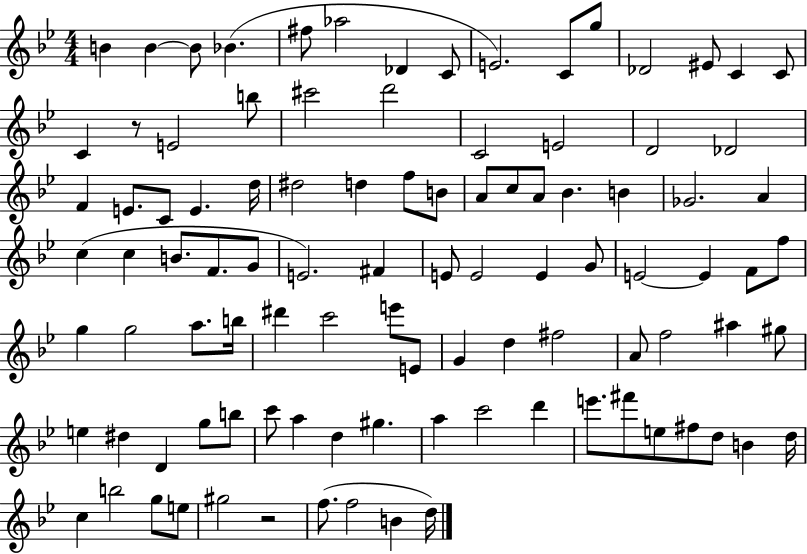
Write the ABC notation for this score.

X:1
T:
M:4/4
L:1/8
K:Bb
=B2 =B2- =B (_B3 | ^f _a4 _D2 C | =E6) C g | _D4 ^E C2 C |
C2 z =E4 =b | ^c'4 d'4 | C4 =E4 | D4 _D4 |
F2 =E3/2 C =E3 d/2 | ^d4 =d2 f =B | A c A B3 =B2 | _G6 A2 |
(c2 c2 =B3/2 F3/2 G | =E6) ^F2 | =E =E4 =E2 G | =E4- =E2 F f |
g2 g4 a3/2 =b/2 | ^d'2 c'4 =e' =E | G2 d2 ^f4 | A f4 ^a2 ^g |
=e2 ^d2 =D2 g =b | c' a2 d2 ^g3 | a2 c'4 d'2 | =e'3/2 ^f' =e ^f d =B2 d/2 |
c2 =b4 g =e | ^g4 z4 | (f3/2 f4 =B2 d/2) |]